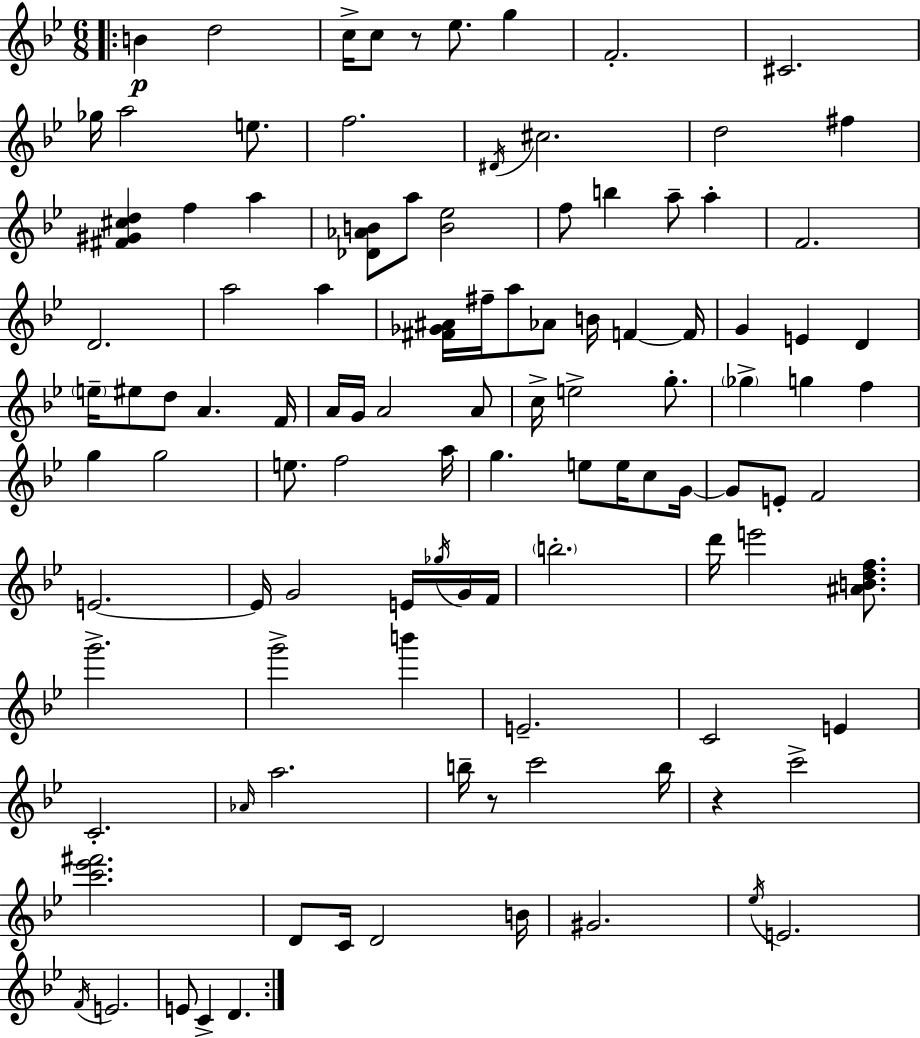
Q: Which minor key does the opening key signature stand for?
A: G minor